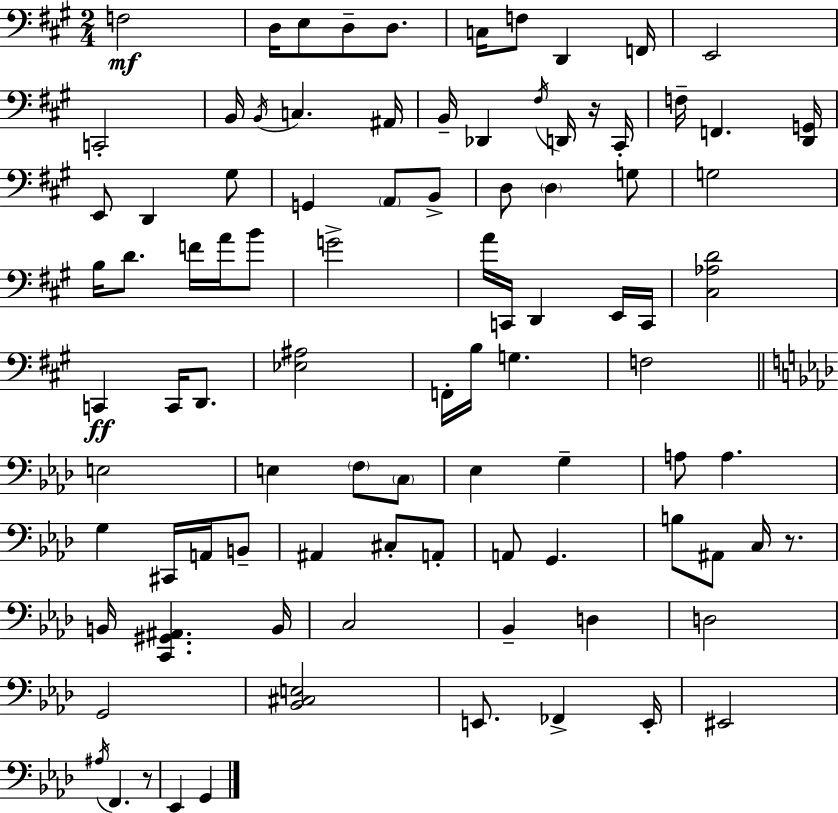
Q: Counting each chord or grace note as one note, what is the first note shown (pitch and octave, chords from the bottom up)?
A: F3